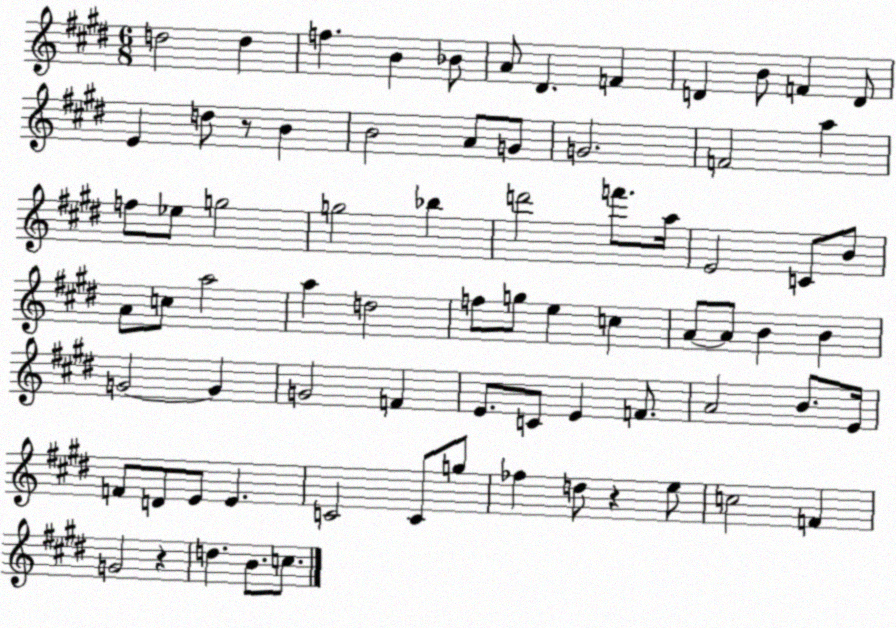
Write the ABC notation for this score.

X:1
T:
M:6/8
L:1/8
K:E
=d4 =d2 | =f3 B2 _B | A D3 =F2 | =D2 B =F2 =D |
E2 =d z B2 | B4 A =G | =G6 | =F4 a2 |
=f _e =g4 | =g4 _b2 | =d'4 =f'3/2 a/2 | E4 =C B |
A =c a4 | a2 =d4 | =f =g e2 =c2 | A- A B2 B2 |
=G4- =G2 | =G4 =F2 | E3/2 =C E2 =F3/2 | A4 B3/2 E/2 |
=F =D E E3 | =C4 =C =g | _f2 =d z2 e | =c4 =F2 |
=G4 z2 | =d3 B3/2 =c3/2 |]